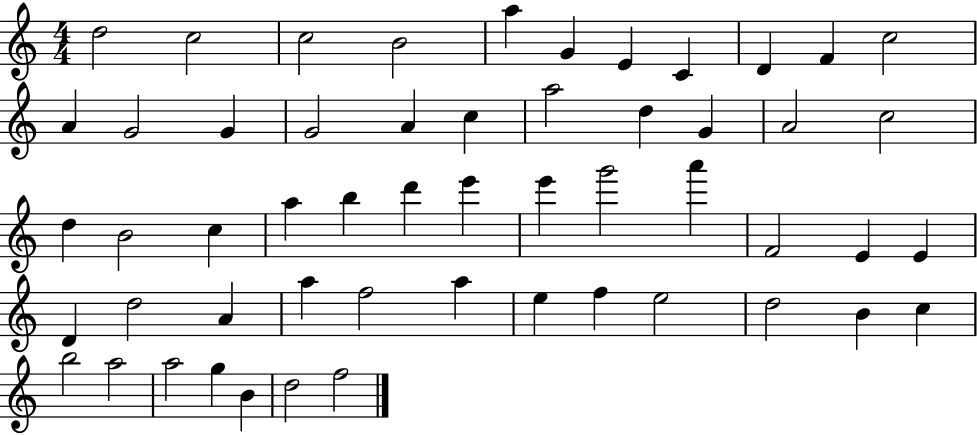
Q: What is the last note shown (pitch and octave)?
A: F5